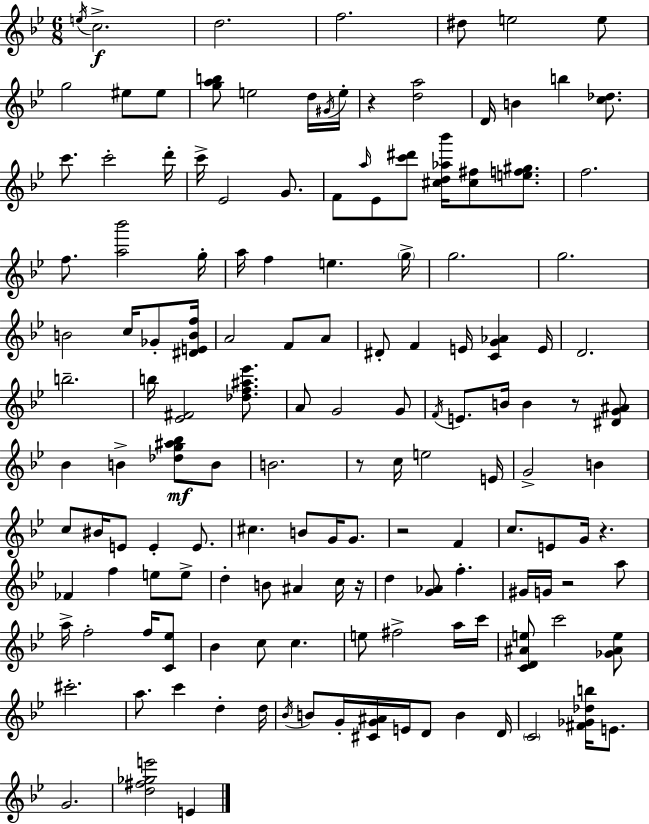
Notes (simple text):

{E5/s} C5/h. D5/h. F5/h. D#5/e E5/h E5/e G5/h E#5/e E#5/e [G5,A5,B5]/e E5/h D5/s {G#4/s} E5/s R/q [D5,A5]/h D4/s B4/q B5/q [C5,Db5]/e. C6/e. C6/h D6/s C6/s Eb4/h G4/e. F4/e {A5/s} Eb4/e [C6,D#6]/e [C#5,D5,Ab5,Bb6]/s [C#5,F#5]/e [E5,F5,G#5]/e. F5/h. F5/e. [A5,Bb6]/h G5/s A5/s F5/q E5/q. G5/s G5/h. G5/h. B4/h C5/s Gb4/e [D#4,E4,B4,F5]/s A4/h F4/e A4/e D#4/e F4/q E4/s [C4,G4,Ab4]/q E4/s D4/h. B5/h. B5/s [Eb4,F#4]/h [Db5,F5,A#5,Eb6]/e. A4/e G4/h G4/e {F4/s} E4/e. B4/s B4/q R/e [D#4,G4,A#4]/e Bb4/q B4/q [Db5,G5,A#5,Bb5]/e B4/e B4/h. R/e C5/s E5/h E4/s G4/h B4/q C5/e B#4/s E4/e E4/q E4/e. C#5/q. B4/e G4/s G4/e. R/h F4/q C5/e. E4/e G4/s R/q. Fb4/q F5/q E5/e E5/e D5/q B4/e A#4/q C5/s R/s D5/q [G4,Ab4]/e F5/q. G#4/s G4/s R/h A5/e A5/s F5/h F5/s [C4,Eb5]/e Bb4/q C5/e C5/q. E5/e F#5/h A5/s C6/s [C4,D4,A#4,E5]/e C6/h [Gb4,A#4,E5]/e C#6/h. A5/e. C6/q D5/q D5/s {Bb4/s} B4/e G4/s [C#4,G4,A#4]/s E4/s D4/e B4/q D4/s C4/h [F#4,Gb4,Db5,B5]/s E4/e. G4/h. [D5,F#5,Gb5,E6]/h E4/q